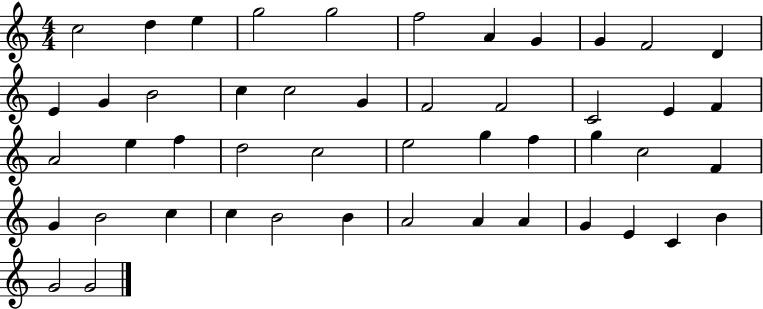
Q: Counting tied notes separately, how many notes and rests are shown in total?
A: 48